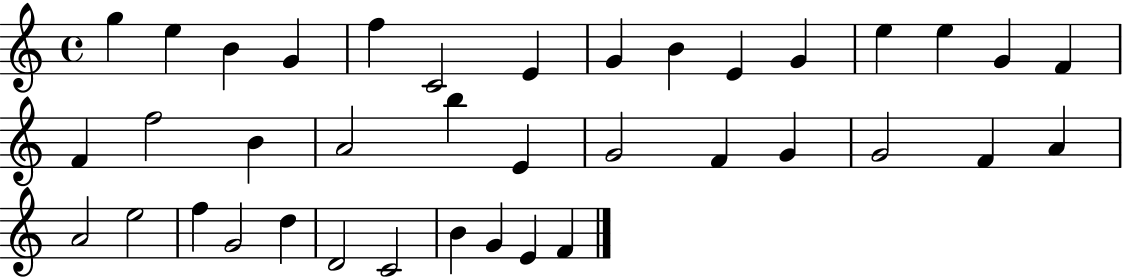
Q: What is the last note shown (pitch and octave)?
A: F4